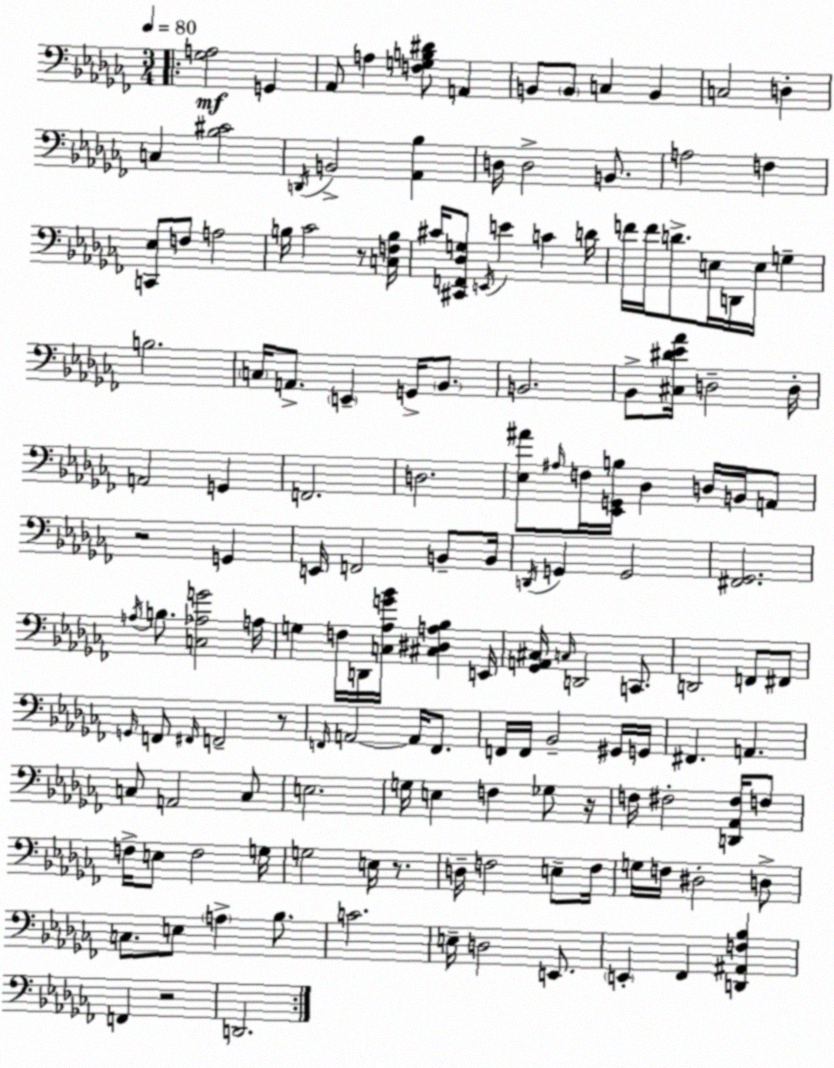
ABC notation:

X:1
T:
M:3/4
L:1/8
Q:1/4=80
K:Abm clef=bass
|: !mf![G,=A,]4 =G,,2 | A,, =A,2 [=F,=G,=B,^D] =A,,2 | =B,, =B,, =C,2 =B,,2 | =C,4 .=D,2 |
=C,2 [B,^C]4 | {/=D,,/2} !accent!=B,,4 [A,,_B,]2 | =D,/2 !accent!=D,4 =B,,3/2 | =A,4 =F,2 |
[=C,,E,] =F, =A,4 | =B,/2 C4 z [=C,=F,=B,]/2 | ^C/2 [^C,,=F,,D,=G,] {/=E,,/2} =E2 =C2 =D/2 | =F/2 =F/2 !accent!=D3/2 =E,/2 =D,,/2 =E,/2 !tenuto!=G,2 |
=B,6 | =C,/2 !accent!=A,,3/2 !tenuto!=E,,2 !accent!=G,,/2 B,,3/2 | =B,,6 | !accent!B,, [^C,^DEA]/2 !tenuto!=D,4 .=D,/2 |
=A,,4 =G,,2 | =F,,6 | =D,6 | [E,^A] {^A,/2} =F,/2 [E,,=G,,=B,]/2 D,2 =D,/2 =B,,/2 =A,, |
z4 =G,,2 | =E,,/2 =F,,4 !tenuto!=B,, =B,,/2 | {/=D,,/2} =G,,2 =G,,4 | [^F,,G,,]6 |
{/=A,/2} =B,3/2 [=C,_A,=G]4 =A,/2 | =G,2 =F,/2 =D,,/2 [=C,A,=GB]/2 [^C,^D,=A,B,]2 =E,,/2 | [G,,=A,,^C,]/2 {=C,/2} =D,,4 =C,,3/2 | =D,,4 =F,, ^F,, |
{=G,,/2} =F,, {^F,,/2} !tenuto!=F,,4 z | {=F,,/2} =A,,4- =A,,/2 =F,,3/2 | =F,,/2 =F,,/2 !tenuto!B,,4 ^G,,/2 =G,,/2 | ^F,,3 =A,,3 |
=C, =A,,4 =C, | =E,6 | =G,/2 =E,2 =F,2 _G, z/2 | =F,/2 .^F,4 [=D,,A,,^F,]/2 =F, |
!accent!=F,/2 =E, =F,4 =G,/2 | =G,4 =E,/2 z3/2 | !tenuto!=D,/2 =F,4 !tenuto!=E, =F,/2 | =G,/2 =F,/2 .^D,4 !accent!=D, |
=C,3/2 =E, !accent!=A,2 B,3/2 | =C6 | !tenuto!=E,/2 =D,4 =E,,3/2 | .=E,,2 F,,2 [=D,,^A,,=F,B,]2 |
=F,,2 z4 | =D,,6 :|